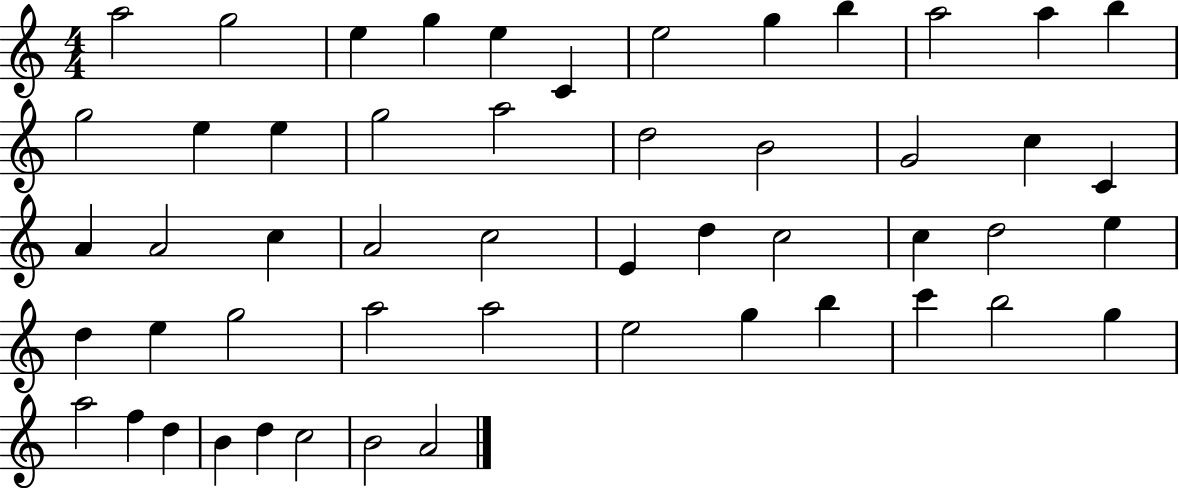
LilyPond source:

{
  \clef treble
  \numericTimeSignature
  \time 4/4
  \key c \major
  a''2 g''2 | e''4 g''4 e''4 c'4 | e''2 g''4 b''4 | a''2 a''4 b''4 | \break g''2 e''4 e''4 | g''2 a''2 | d''2 b'2 | g'2 c''4 c'4 | \break a'4 a'2 c''4 | a'2 c''2 | e'4 d''4 c''2 | c''4 d''2 e''4 | \break d''4 e''4 g''2 | a''2 a''2 | e''2 g''4 b''4 | c'''4 b''2 g''4 | \break a''2 f''4 d''4 | b'4 d''4 c''2 | b'2 a'2 | \bar "|."
}